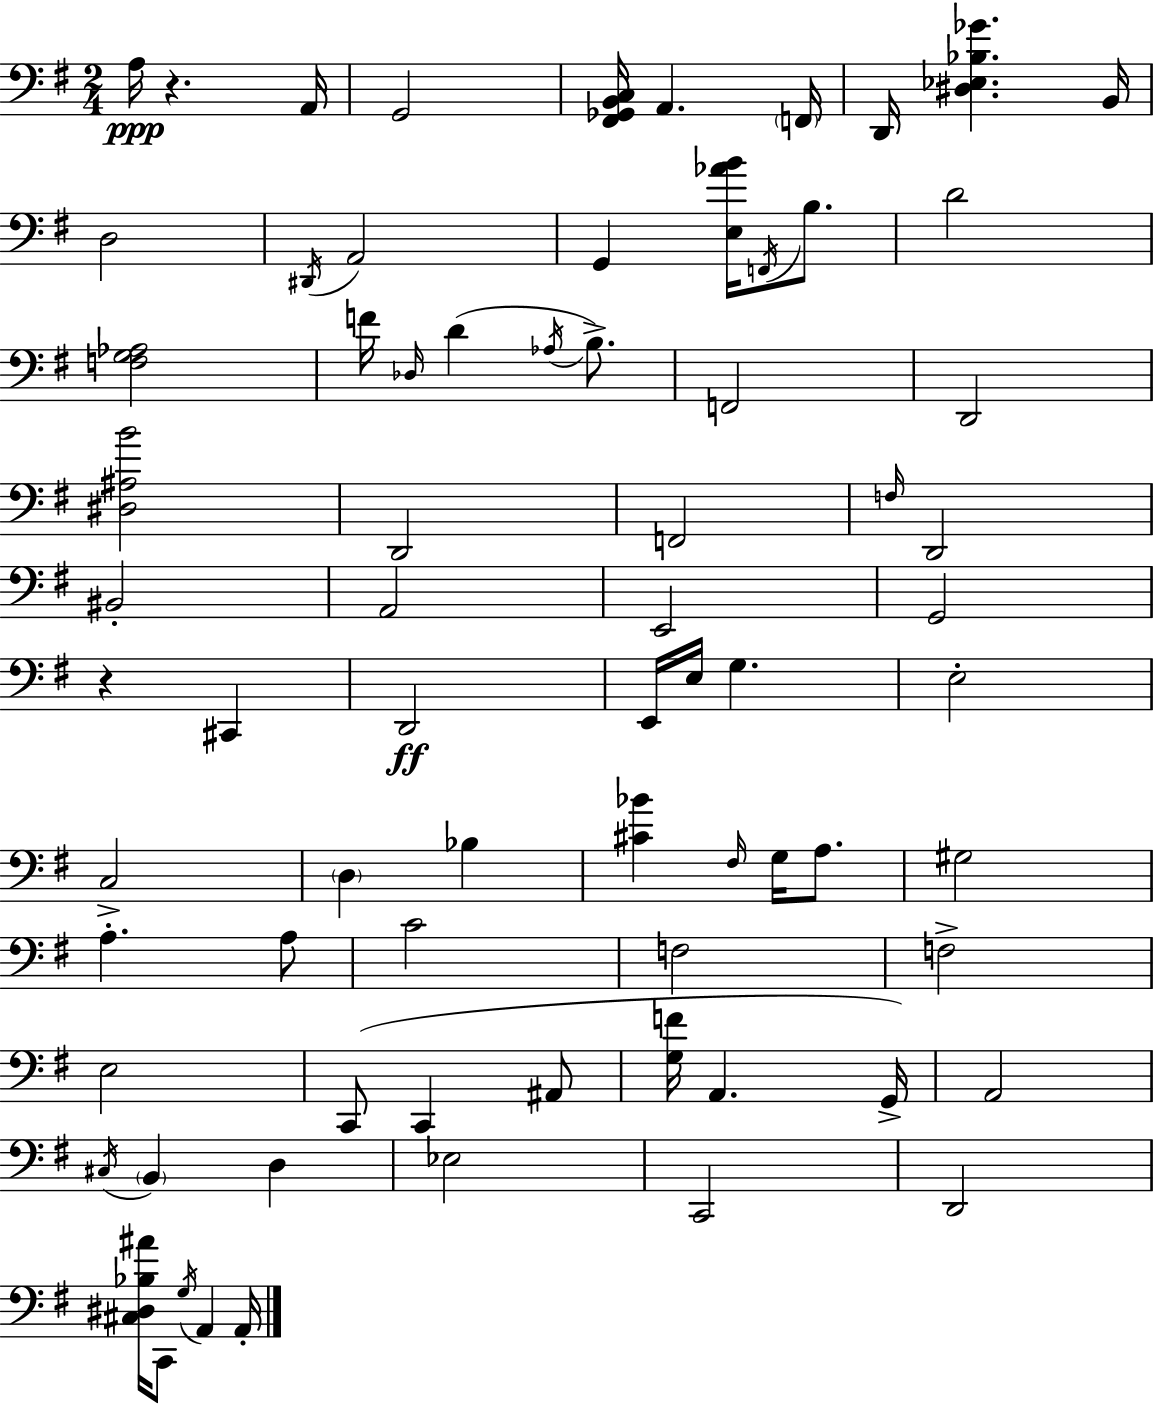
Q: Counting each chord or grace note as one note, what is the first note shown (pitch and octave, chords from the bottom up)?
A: A3